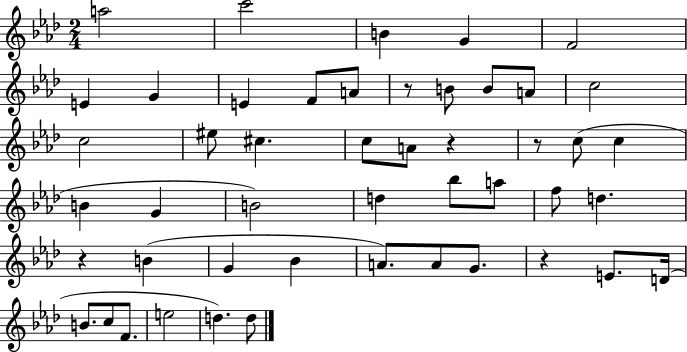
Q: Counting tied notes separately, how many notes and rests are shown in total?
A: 48